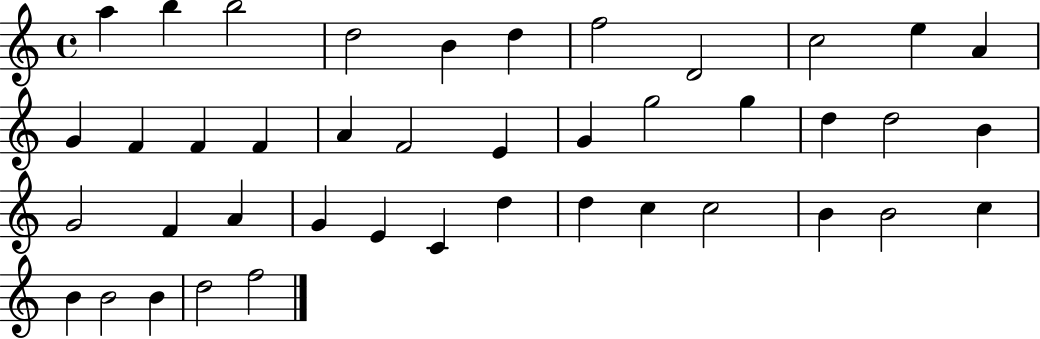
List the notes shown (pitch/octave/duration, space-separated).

A5/q B5/q B5/h D5/h B4/q D5/q F5/h D4/h C5/h E5/q A4/q G4/q F4/q F4/q F4/q A4/q F4/h E4/q G4/q G5/h G5/q D5/q D5/h B4/q G4/h F4/q A4/q G4/q E4/q C4/q D5/q D5/q C5/q C5/h B4/q B4/h C5/q B4/q B4/h B4/q D5/h F5/h